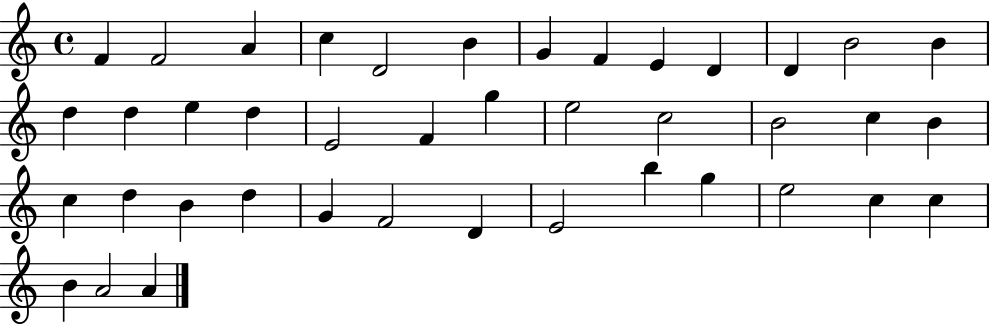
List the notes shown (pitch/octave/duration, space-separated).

F4/q F4/h A4/q C5/q D4/h B4/q G4/q F4/q E4/q D4/q D4/q B4/h B4/q D5/q D5/q E5/q D5/q E4/h F4/q G5/q E5/h C5/h B4/h C5/q B4/q C5/q D5/q B4/q D5/q G4/q F4/h D4/q E4/h B5/q G5/q E5/h C5/q C5/q B4/q A4/h A4/q